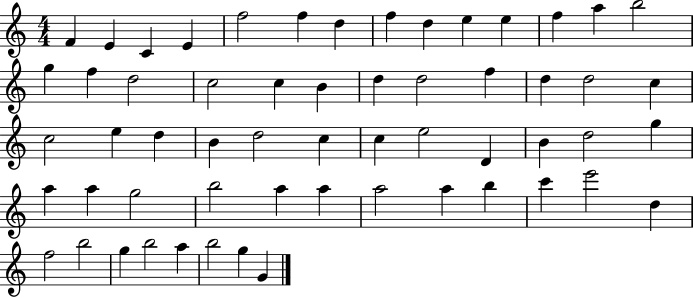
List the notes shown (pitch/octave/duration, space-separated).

F4/q E4/q C4/q E4/q F5/h F5/q D5/q F5/q D5/q E5/q E5/q F5/q A5/q B5/h G5/q F5/q D5/h C5/h C5/q B4/q D5/q D5/h F5/q D5/q D5/h C5/q C5/h E5/q D5/q B4/q D5/h C5/q C5/q E5/h D4/q B4/q D5/h G5/q A5/q A5/q G5/h B5/h A5/q A5/q A5/h A5/q B5/q C6/q E6/h D5/q F5/h B5/h G5/q B5/h A5/q B5/h G5/q G4/q